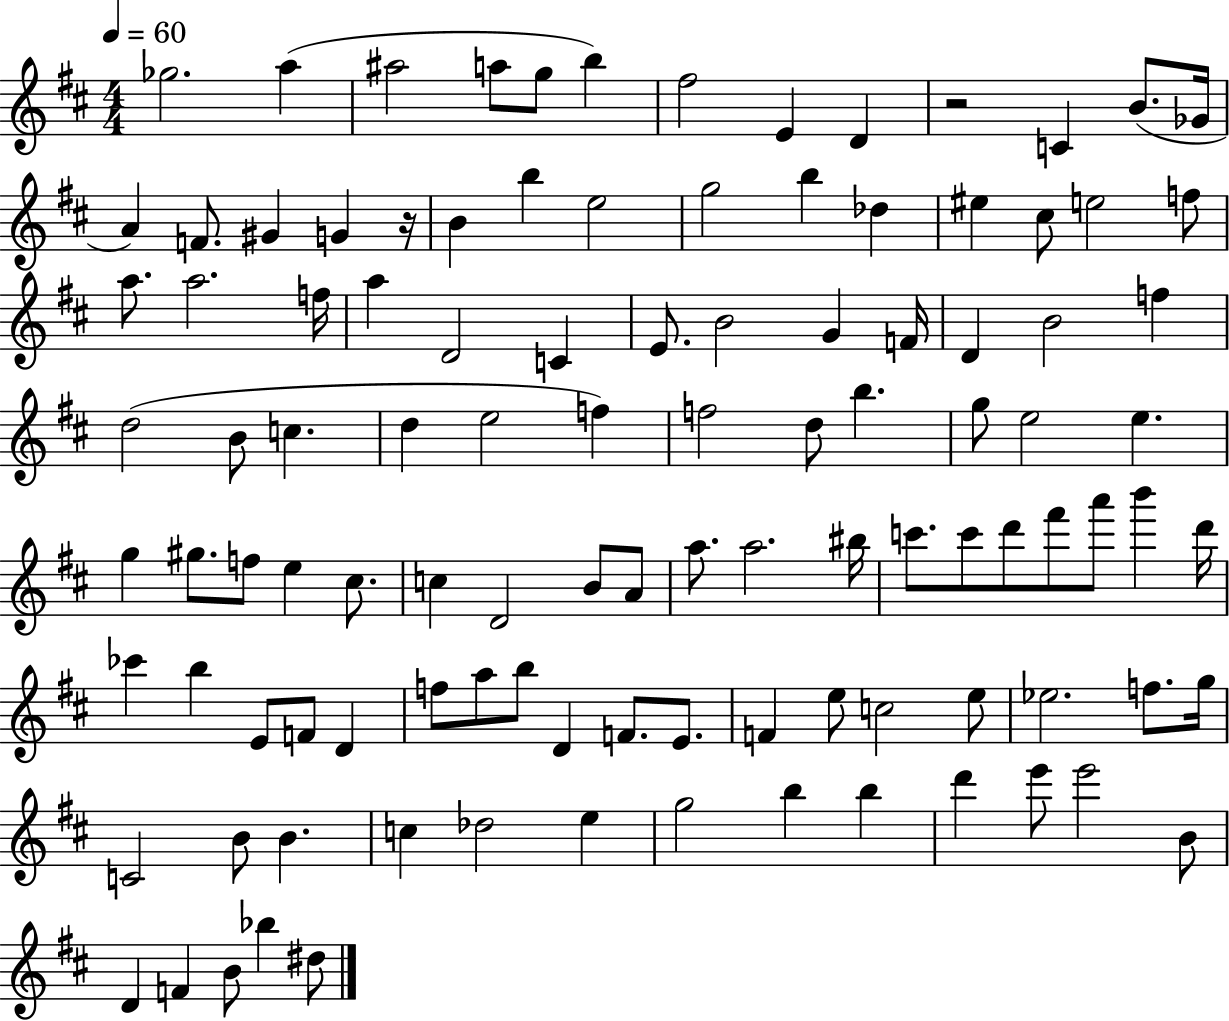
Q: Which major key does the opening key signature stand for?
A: D major